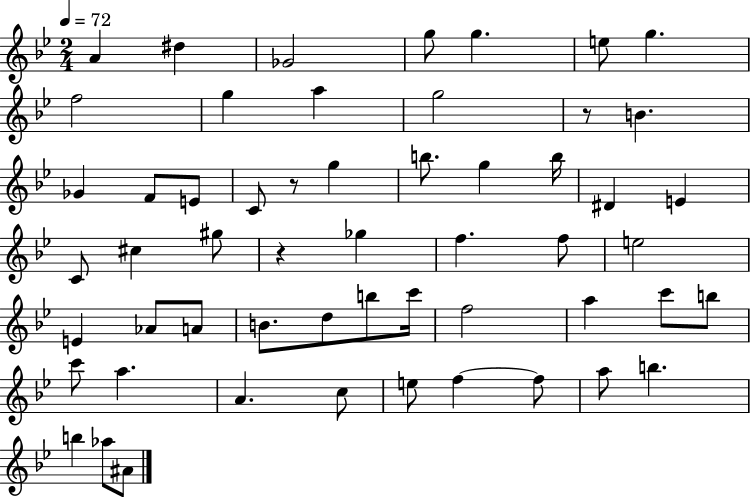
X:1
T:
M:2/4
L:1/8
Q:1/4=72
K:Bb
A2 ^d2 | _G4 | g g3 | =e g3 |
f4 | g2 a2 | g4 | z =B3 |
_G2 F =E | C z g2 | =b3/2 g2 =b/2 | ^D2 =E2 |
C ^c2 ^g | z2 _g2 | f3 f | =e4 |
=E2 _A =A | =B3/2 d =b c'/2 | f4 | a2 c' =b |
c' a3 | A3 c | =e f2- f | a =b3 |
=b2 _a ^A |]